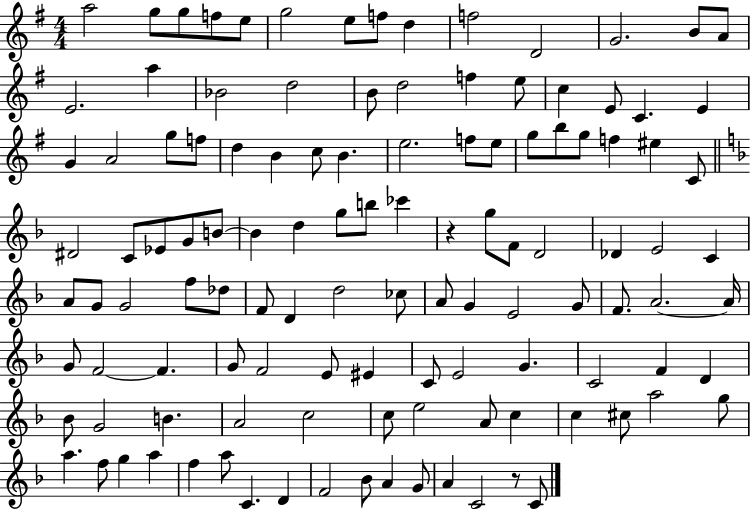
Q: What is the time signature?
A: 4/4